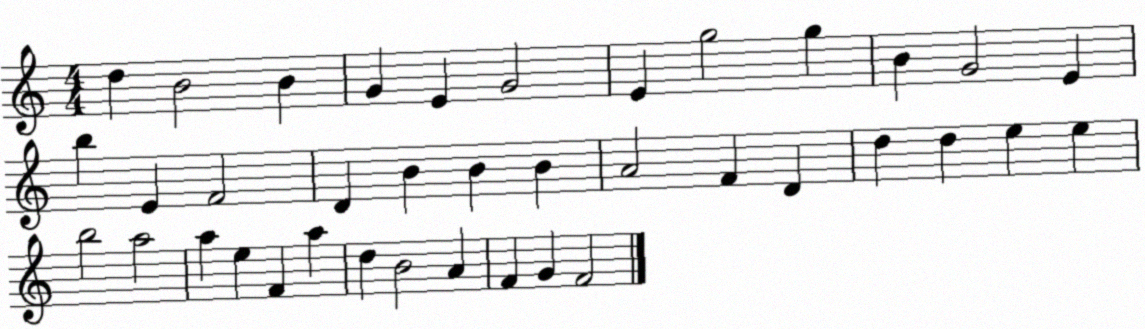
X:1
T:
M:4/4
L:1/8
K:C
d2 B4 B2 | G2 E2 G4 | E2 g4 g2 | B2 G4 E2 |
b2 E2 F4 | D2 B2 B2 B2 | A4 F2 D2 | d2 d2 e2 e2 |
b4 a4 | a2 e2 F2 a2 | d2 B4 A2 | F2 G2 F4 |]